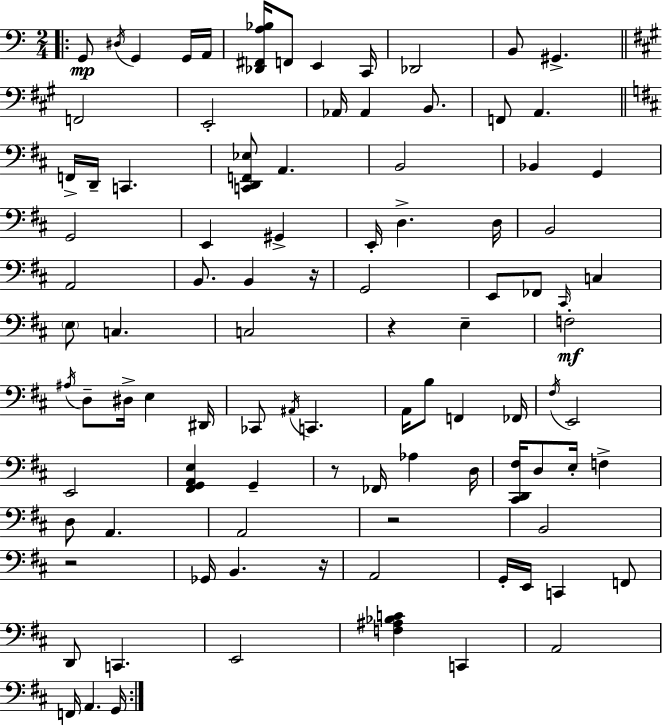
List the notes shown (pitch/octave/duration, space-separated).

G2/e {D#3/s} G2/q G2/s A2/s [Db2,F#2,A3,Bb3]/s F2/e E2/q C2/s Db2/h B2/e G#2/q. F2/h E2/h Ab2/s Ab2/q B2/e. F2/e A2/q. F2/s D2/s C2/q. [C2,D2,F2,Eb3]/e A2/q. B2/h Bb2/q G2/q G2/h E2/q G#2/q E2/s D3/q. D3/s B2/h A2/h B2/e. B2/q R/s G2/h E2/e Fb2/e {C#2/s} C3/q E3/e C3/q. C3/h R/q E3/q F3/h {A#3/s} D3/e D#3/s E3/q D#2/s Cb2/e {A#2/s} C2/q. A2/s B3/e F2/q Fb2/s {F#3/s} E2/h E2/h [F#2,G2,A2,E3]/q G2/q R/e Fb2/s Ab3/q D3/s [C#2,D2,F#3]/s D3/e E3/s F3/q D3/e A2/q. A2/h R/h B2/h R/h Gb2/s B2/q. R/s A2/h G2/s E2/s C2/q F2/e D2/e C2/q. E2/h [F3,A#3,Bb3,C4]/q C2/q A2/h F2/s A2/q. G2/s